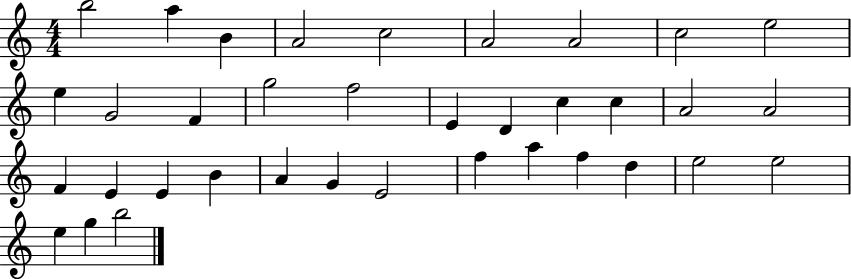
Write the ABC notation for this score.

X:1
T:
M:4/4
L:1/8
K:C
b4 a2 B2 | A4 c4 | A4 A4 | c4 e4 |
e2 G4 F2 | g4 f4 | E2 D2 c2 c2 | A4 A4 |
F2 E2 E2 B2 | A2 G2 E4 | f2 a2 f2 d2 | e4 e4 |
e2 g2 b4 |]